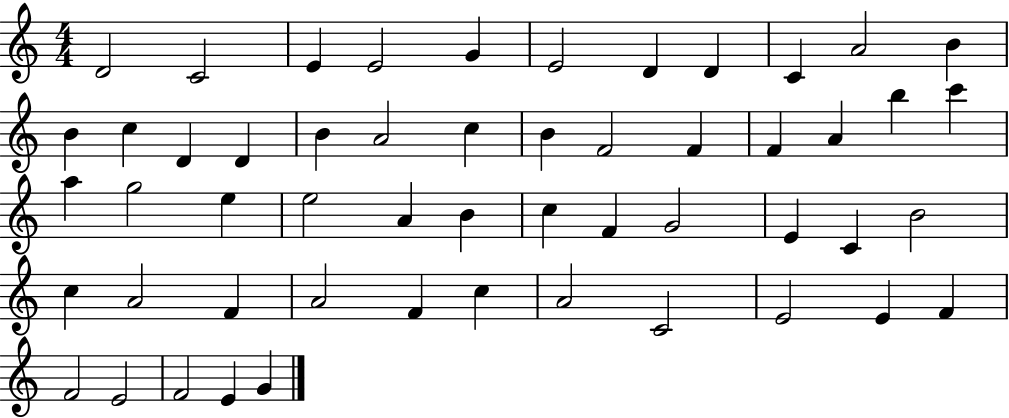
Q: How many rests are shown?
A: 0